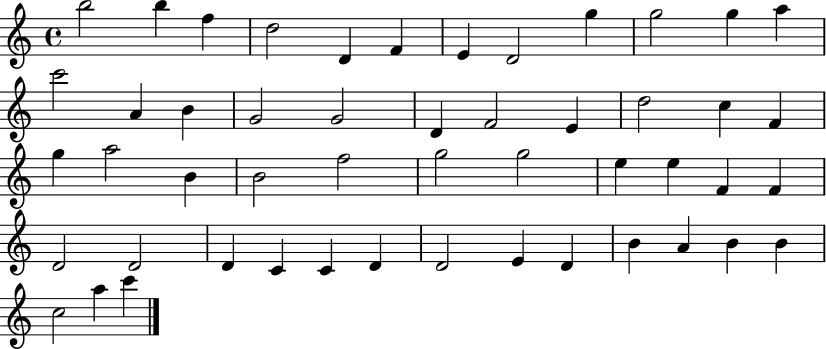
B5/h B5/q F5/q D5/h D4/q F4/q E4/q D4/h G5/q G5/h G5/q A5/q C6/h A4/q B4/q G4/h G4/h D4/q F4/h E4/q D5/h C5/q F4/q G5/q A5/h B4/q B4/h F5/h G5/h G5/h E5/q E5/q F4/q F4/q D4/h D4/h D4/q C4/q C4/q D4/q D4/h E4/q D4/q B4/q A4/q B4/q B4/q C5/h A5/q C6/q